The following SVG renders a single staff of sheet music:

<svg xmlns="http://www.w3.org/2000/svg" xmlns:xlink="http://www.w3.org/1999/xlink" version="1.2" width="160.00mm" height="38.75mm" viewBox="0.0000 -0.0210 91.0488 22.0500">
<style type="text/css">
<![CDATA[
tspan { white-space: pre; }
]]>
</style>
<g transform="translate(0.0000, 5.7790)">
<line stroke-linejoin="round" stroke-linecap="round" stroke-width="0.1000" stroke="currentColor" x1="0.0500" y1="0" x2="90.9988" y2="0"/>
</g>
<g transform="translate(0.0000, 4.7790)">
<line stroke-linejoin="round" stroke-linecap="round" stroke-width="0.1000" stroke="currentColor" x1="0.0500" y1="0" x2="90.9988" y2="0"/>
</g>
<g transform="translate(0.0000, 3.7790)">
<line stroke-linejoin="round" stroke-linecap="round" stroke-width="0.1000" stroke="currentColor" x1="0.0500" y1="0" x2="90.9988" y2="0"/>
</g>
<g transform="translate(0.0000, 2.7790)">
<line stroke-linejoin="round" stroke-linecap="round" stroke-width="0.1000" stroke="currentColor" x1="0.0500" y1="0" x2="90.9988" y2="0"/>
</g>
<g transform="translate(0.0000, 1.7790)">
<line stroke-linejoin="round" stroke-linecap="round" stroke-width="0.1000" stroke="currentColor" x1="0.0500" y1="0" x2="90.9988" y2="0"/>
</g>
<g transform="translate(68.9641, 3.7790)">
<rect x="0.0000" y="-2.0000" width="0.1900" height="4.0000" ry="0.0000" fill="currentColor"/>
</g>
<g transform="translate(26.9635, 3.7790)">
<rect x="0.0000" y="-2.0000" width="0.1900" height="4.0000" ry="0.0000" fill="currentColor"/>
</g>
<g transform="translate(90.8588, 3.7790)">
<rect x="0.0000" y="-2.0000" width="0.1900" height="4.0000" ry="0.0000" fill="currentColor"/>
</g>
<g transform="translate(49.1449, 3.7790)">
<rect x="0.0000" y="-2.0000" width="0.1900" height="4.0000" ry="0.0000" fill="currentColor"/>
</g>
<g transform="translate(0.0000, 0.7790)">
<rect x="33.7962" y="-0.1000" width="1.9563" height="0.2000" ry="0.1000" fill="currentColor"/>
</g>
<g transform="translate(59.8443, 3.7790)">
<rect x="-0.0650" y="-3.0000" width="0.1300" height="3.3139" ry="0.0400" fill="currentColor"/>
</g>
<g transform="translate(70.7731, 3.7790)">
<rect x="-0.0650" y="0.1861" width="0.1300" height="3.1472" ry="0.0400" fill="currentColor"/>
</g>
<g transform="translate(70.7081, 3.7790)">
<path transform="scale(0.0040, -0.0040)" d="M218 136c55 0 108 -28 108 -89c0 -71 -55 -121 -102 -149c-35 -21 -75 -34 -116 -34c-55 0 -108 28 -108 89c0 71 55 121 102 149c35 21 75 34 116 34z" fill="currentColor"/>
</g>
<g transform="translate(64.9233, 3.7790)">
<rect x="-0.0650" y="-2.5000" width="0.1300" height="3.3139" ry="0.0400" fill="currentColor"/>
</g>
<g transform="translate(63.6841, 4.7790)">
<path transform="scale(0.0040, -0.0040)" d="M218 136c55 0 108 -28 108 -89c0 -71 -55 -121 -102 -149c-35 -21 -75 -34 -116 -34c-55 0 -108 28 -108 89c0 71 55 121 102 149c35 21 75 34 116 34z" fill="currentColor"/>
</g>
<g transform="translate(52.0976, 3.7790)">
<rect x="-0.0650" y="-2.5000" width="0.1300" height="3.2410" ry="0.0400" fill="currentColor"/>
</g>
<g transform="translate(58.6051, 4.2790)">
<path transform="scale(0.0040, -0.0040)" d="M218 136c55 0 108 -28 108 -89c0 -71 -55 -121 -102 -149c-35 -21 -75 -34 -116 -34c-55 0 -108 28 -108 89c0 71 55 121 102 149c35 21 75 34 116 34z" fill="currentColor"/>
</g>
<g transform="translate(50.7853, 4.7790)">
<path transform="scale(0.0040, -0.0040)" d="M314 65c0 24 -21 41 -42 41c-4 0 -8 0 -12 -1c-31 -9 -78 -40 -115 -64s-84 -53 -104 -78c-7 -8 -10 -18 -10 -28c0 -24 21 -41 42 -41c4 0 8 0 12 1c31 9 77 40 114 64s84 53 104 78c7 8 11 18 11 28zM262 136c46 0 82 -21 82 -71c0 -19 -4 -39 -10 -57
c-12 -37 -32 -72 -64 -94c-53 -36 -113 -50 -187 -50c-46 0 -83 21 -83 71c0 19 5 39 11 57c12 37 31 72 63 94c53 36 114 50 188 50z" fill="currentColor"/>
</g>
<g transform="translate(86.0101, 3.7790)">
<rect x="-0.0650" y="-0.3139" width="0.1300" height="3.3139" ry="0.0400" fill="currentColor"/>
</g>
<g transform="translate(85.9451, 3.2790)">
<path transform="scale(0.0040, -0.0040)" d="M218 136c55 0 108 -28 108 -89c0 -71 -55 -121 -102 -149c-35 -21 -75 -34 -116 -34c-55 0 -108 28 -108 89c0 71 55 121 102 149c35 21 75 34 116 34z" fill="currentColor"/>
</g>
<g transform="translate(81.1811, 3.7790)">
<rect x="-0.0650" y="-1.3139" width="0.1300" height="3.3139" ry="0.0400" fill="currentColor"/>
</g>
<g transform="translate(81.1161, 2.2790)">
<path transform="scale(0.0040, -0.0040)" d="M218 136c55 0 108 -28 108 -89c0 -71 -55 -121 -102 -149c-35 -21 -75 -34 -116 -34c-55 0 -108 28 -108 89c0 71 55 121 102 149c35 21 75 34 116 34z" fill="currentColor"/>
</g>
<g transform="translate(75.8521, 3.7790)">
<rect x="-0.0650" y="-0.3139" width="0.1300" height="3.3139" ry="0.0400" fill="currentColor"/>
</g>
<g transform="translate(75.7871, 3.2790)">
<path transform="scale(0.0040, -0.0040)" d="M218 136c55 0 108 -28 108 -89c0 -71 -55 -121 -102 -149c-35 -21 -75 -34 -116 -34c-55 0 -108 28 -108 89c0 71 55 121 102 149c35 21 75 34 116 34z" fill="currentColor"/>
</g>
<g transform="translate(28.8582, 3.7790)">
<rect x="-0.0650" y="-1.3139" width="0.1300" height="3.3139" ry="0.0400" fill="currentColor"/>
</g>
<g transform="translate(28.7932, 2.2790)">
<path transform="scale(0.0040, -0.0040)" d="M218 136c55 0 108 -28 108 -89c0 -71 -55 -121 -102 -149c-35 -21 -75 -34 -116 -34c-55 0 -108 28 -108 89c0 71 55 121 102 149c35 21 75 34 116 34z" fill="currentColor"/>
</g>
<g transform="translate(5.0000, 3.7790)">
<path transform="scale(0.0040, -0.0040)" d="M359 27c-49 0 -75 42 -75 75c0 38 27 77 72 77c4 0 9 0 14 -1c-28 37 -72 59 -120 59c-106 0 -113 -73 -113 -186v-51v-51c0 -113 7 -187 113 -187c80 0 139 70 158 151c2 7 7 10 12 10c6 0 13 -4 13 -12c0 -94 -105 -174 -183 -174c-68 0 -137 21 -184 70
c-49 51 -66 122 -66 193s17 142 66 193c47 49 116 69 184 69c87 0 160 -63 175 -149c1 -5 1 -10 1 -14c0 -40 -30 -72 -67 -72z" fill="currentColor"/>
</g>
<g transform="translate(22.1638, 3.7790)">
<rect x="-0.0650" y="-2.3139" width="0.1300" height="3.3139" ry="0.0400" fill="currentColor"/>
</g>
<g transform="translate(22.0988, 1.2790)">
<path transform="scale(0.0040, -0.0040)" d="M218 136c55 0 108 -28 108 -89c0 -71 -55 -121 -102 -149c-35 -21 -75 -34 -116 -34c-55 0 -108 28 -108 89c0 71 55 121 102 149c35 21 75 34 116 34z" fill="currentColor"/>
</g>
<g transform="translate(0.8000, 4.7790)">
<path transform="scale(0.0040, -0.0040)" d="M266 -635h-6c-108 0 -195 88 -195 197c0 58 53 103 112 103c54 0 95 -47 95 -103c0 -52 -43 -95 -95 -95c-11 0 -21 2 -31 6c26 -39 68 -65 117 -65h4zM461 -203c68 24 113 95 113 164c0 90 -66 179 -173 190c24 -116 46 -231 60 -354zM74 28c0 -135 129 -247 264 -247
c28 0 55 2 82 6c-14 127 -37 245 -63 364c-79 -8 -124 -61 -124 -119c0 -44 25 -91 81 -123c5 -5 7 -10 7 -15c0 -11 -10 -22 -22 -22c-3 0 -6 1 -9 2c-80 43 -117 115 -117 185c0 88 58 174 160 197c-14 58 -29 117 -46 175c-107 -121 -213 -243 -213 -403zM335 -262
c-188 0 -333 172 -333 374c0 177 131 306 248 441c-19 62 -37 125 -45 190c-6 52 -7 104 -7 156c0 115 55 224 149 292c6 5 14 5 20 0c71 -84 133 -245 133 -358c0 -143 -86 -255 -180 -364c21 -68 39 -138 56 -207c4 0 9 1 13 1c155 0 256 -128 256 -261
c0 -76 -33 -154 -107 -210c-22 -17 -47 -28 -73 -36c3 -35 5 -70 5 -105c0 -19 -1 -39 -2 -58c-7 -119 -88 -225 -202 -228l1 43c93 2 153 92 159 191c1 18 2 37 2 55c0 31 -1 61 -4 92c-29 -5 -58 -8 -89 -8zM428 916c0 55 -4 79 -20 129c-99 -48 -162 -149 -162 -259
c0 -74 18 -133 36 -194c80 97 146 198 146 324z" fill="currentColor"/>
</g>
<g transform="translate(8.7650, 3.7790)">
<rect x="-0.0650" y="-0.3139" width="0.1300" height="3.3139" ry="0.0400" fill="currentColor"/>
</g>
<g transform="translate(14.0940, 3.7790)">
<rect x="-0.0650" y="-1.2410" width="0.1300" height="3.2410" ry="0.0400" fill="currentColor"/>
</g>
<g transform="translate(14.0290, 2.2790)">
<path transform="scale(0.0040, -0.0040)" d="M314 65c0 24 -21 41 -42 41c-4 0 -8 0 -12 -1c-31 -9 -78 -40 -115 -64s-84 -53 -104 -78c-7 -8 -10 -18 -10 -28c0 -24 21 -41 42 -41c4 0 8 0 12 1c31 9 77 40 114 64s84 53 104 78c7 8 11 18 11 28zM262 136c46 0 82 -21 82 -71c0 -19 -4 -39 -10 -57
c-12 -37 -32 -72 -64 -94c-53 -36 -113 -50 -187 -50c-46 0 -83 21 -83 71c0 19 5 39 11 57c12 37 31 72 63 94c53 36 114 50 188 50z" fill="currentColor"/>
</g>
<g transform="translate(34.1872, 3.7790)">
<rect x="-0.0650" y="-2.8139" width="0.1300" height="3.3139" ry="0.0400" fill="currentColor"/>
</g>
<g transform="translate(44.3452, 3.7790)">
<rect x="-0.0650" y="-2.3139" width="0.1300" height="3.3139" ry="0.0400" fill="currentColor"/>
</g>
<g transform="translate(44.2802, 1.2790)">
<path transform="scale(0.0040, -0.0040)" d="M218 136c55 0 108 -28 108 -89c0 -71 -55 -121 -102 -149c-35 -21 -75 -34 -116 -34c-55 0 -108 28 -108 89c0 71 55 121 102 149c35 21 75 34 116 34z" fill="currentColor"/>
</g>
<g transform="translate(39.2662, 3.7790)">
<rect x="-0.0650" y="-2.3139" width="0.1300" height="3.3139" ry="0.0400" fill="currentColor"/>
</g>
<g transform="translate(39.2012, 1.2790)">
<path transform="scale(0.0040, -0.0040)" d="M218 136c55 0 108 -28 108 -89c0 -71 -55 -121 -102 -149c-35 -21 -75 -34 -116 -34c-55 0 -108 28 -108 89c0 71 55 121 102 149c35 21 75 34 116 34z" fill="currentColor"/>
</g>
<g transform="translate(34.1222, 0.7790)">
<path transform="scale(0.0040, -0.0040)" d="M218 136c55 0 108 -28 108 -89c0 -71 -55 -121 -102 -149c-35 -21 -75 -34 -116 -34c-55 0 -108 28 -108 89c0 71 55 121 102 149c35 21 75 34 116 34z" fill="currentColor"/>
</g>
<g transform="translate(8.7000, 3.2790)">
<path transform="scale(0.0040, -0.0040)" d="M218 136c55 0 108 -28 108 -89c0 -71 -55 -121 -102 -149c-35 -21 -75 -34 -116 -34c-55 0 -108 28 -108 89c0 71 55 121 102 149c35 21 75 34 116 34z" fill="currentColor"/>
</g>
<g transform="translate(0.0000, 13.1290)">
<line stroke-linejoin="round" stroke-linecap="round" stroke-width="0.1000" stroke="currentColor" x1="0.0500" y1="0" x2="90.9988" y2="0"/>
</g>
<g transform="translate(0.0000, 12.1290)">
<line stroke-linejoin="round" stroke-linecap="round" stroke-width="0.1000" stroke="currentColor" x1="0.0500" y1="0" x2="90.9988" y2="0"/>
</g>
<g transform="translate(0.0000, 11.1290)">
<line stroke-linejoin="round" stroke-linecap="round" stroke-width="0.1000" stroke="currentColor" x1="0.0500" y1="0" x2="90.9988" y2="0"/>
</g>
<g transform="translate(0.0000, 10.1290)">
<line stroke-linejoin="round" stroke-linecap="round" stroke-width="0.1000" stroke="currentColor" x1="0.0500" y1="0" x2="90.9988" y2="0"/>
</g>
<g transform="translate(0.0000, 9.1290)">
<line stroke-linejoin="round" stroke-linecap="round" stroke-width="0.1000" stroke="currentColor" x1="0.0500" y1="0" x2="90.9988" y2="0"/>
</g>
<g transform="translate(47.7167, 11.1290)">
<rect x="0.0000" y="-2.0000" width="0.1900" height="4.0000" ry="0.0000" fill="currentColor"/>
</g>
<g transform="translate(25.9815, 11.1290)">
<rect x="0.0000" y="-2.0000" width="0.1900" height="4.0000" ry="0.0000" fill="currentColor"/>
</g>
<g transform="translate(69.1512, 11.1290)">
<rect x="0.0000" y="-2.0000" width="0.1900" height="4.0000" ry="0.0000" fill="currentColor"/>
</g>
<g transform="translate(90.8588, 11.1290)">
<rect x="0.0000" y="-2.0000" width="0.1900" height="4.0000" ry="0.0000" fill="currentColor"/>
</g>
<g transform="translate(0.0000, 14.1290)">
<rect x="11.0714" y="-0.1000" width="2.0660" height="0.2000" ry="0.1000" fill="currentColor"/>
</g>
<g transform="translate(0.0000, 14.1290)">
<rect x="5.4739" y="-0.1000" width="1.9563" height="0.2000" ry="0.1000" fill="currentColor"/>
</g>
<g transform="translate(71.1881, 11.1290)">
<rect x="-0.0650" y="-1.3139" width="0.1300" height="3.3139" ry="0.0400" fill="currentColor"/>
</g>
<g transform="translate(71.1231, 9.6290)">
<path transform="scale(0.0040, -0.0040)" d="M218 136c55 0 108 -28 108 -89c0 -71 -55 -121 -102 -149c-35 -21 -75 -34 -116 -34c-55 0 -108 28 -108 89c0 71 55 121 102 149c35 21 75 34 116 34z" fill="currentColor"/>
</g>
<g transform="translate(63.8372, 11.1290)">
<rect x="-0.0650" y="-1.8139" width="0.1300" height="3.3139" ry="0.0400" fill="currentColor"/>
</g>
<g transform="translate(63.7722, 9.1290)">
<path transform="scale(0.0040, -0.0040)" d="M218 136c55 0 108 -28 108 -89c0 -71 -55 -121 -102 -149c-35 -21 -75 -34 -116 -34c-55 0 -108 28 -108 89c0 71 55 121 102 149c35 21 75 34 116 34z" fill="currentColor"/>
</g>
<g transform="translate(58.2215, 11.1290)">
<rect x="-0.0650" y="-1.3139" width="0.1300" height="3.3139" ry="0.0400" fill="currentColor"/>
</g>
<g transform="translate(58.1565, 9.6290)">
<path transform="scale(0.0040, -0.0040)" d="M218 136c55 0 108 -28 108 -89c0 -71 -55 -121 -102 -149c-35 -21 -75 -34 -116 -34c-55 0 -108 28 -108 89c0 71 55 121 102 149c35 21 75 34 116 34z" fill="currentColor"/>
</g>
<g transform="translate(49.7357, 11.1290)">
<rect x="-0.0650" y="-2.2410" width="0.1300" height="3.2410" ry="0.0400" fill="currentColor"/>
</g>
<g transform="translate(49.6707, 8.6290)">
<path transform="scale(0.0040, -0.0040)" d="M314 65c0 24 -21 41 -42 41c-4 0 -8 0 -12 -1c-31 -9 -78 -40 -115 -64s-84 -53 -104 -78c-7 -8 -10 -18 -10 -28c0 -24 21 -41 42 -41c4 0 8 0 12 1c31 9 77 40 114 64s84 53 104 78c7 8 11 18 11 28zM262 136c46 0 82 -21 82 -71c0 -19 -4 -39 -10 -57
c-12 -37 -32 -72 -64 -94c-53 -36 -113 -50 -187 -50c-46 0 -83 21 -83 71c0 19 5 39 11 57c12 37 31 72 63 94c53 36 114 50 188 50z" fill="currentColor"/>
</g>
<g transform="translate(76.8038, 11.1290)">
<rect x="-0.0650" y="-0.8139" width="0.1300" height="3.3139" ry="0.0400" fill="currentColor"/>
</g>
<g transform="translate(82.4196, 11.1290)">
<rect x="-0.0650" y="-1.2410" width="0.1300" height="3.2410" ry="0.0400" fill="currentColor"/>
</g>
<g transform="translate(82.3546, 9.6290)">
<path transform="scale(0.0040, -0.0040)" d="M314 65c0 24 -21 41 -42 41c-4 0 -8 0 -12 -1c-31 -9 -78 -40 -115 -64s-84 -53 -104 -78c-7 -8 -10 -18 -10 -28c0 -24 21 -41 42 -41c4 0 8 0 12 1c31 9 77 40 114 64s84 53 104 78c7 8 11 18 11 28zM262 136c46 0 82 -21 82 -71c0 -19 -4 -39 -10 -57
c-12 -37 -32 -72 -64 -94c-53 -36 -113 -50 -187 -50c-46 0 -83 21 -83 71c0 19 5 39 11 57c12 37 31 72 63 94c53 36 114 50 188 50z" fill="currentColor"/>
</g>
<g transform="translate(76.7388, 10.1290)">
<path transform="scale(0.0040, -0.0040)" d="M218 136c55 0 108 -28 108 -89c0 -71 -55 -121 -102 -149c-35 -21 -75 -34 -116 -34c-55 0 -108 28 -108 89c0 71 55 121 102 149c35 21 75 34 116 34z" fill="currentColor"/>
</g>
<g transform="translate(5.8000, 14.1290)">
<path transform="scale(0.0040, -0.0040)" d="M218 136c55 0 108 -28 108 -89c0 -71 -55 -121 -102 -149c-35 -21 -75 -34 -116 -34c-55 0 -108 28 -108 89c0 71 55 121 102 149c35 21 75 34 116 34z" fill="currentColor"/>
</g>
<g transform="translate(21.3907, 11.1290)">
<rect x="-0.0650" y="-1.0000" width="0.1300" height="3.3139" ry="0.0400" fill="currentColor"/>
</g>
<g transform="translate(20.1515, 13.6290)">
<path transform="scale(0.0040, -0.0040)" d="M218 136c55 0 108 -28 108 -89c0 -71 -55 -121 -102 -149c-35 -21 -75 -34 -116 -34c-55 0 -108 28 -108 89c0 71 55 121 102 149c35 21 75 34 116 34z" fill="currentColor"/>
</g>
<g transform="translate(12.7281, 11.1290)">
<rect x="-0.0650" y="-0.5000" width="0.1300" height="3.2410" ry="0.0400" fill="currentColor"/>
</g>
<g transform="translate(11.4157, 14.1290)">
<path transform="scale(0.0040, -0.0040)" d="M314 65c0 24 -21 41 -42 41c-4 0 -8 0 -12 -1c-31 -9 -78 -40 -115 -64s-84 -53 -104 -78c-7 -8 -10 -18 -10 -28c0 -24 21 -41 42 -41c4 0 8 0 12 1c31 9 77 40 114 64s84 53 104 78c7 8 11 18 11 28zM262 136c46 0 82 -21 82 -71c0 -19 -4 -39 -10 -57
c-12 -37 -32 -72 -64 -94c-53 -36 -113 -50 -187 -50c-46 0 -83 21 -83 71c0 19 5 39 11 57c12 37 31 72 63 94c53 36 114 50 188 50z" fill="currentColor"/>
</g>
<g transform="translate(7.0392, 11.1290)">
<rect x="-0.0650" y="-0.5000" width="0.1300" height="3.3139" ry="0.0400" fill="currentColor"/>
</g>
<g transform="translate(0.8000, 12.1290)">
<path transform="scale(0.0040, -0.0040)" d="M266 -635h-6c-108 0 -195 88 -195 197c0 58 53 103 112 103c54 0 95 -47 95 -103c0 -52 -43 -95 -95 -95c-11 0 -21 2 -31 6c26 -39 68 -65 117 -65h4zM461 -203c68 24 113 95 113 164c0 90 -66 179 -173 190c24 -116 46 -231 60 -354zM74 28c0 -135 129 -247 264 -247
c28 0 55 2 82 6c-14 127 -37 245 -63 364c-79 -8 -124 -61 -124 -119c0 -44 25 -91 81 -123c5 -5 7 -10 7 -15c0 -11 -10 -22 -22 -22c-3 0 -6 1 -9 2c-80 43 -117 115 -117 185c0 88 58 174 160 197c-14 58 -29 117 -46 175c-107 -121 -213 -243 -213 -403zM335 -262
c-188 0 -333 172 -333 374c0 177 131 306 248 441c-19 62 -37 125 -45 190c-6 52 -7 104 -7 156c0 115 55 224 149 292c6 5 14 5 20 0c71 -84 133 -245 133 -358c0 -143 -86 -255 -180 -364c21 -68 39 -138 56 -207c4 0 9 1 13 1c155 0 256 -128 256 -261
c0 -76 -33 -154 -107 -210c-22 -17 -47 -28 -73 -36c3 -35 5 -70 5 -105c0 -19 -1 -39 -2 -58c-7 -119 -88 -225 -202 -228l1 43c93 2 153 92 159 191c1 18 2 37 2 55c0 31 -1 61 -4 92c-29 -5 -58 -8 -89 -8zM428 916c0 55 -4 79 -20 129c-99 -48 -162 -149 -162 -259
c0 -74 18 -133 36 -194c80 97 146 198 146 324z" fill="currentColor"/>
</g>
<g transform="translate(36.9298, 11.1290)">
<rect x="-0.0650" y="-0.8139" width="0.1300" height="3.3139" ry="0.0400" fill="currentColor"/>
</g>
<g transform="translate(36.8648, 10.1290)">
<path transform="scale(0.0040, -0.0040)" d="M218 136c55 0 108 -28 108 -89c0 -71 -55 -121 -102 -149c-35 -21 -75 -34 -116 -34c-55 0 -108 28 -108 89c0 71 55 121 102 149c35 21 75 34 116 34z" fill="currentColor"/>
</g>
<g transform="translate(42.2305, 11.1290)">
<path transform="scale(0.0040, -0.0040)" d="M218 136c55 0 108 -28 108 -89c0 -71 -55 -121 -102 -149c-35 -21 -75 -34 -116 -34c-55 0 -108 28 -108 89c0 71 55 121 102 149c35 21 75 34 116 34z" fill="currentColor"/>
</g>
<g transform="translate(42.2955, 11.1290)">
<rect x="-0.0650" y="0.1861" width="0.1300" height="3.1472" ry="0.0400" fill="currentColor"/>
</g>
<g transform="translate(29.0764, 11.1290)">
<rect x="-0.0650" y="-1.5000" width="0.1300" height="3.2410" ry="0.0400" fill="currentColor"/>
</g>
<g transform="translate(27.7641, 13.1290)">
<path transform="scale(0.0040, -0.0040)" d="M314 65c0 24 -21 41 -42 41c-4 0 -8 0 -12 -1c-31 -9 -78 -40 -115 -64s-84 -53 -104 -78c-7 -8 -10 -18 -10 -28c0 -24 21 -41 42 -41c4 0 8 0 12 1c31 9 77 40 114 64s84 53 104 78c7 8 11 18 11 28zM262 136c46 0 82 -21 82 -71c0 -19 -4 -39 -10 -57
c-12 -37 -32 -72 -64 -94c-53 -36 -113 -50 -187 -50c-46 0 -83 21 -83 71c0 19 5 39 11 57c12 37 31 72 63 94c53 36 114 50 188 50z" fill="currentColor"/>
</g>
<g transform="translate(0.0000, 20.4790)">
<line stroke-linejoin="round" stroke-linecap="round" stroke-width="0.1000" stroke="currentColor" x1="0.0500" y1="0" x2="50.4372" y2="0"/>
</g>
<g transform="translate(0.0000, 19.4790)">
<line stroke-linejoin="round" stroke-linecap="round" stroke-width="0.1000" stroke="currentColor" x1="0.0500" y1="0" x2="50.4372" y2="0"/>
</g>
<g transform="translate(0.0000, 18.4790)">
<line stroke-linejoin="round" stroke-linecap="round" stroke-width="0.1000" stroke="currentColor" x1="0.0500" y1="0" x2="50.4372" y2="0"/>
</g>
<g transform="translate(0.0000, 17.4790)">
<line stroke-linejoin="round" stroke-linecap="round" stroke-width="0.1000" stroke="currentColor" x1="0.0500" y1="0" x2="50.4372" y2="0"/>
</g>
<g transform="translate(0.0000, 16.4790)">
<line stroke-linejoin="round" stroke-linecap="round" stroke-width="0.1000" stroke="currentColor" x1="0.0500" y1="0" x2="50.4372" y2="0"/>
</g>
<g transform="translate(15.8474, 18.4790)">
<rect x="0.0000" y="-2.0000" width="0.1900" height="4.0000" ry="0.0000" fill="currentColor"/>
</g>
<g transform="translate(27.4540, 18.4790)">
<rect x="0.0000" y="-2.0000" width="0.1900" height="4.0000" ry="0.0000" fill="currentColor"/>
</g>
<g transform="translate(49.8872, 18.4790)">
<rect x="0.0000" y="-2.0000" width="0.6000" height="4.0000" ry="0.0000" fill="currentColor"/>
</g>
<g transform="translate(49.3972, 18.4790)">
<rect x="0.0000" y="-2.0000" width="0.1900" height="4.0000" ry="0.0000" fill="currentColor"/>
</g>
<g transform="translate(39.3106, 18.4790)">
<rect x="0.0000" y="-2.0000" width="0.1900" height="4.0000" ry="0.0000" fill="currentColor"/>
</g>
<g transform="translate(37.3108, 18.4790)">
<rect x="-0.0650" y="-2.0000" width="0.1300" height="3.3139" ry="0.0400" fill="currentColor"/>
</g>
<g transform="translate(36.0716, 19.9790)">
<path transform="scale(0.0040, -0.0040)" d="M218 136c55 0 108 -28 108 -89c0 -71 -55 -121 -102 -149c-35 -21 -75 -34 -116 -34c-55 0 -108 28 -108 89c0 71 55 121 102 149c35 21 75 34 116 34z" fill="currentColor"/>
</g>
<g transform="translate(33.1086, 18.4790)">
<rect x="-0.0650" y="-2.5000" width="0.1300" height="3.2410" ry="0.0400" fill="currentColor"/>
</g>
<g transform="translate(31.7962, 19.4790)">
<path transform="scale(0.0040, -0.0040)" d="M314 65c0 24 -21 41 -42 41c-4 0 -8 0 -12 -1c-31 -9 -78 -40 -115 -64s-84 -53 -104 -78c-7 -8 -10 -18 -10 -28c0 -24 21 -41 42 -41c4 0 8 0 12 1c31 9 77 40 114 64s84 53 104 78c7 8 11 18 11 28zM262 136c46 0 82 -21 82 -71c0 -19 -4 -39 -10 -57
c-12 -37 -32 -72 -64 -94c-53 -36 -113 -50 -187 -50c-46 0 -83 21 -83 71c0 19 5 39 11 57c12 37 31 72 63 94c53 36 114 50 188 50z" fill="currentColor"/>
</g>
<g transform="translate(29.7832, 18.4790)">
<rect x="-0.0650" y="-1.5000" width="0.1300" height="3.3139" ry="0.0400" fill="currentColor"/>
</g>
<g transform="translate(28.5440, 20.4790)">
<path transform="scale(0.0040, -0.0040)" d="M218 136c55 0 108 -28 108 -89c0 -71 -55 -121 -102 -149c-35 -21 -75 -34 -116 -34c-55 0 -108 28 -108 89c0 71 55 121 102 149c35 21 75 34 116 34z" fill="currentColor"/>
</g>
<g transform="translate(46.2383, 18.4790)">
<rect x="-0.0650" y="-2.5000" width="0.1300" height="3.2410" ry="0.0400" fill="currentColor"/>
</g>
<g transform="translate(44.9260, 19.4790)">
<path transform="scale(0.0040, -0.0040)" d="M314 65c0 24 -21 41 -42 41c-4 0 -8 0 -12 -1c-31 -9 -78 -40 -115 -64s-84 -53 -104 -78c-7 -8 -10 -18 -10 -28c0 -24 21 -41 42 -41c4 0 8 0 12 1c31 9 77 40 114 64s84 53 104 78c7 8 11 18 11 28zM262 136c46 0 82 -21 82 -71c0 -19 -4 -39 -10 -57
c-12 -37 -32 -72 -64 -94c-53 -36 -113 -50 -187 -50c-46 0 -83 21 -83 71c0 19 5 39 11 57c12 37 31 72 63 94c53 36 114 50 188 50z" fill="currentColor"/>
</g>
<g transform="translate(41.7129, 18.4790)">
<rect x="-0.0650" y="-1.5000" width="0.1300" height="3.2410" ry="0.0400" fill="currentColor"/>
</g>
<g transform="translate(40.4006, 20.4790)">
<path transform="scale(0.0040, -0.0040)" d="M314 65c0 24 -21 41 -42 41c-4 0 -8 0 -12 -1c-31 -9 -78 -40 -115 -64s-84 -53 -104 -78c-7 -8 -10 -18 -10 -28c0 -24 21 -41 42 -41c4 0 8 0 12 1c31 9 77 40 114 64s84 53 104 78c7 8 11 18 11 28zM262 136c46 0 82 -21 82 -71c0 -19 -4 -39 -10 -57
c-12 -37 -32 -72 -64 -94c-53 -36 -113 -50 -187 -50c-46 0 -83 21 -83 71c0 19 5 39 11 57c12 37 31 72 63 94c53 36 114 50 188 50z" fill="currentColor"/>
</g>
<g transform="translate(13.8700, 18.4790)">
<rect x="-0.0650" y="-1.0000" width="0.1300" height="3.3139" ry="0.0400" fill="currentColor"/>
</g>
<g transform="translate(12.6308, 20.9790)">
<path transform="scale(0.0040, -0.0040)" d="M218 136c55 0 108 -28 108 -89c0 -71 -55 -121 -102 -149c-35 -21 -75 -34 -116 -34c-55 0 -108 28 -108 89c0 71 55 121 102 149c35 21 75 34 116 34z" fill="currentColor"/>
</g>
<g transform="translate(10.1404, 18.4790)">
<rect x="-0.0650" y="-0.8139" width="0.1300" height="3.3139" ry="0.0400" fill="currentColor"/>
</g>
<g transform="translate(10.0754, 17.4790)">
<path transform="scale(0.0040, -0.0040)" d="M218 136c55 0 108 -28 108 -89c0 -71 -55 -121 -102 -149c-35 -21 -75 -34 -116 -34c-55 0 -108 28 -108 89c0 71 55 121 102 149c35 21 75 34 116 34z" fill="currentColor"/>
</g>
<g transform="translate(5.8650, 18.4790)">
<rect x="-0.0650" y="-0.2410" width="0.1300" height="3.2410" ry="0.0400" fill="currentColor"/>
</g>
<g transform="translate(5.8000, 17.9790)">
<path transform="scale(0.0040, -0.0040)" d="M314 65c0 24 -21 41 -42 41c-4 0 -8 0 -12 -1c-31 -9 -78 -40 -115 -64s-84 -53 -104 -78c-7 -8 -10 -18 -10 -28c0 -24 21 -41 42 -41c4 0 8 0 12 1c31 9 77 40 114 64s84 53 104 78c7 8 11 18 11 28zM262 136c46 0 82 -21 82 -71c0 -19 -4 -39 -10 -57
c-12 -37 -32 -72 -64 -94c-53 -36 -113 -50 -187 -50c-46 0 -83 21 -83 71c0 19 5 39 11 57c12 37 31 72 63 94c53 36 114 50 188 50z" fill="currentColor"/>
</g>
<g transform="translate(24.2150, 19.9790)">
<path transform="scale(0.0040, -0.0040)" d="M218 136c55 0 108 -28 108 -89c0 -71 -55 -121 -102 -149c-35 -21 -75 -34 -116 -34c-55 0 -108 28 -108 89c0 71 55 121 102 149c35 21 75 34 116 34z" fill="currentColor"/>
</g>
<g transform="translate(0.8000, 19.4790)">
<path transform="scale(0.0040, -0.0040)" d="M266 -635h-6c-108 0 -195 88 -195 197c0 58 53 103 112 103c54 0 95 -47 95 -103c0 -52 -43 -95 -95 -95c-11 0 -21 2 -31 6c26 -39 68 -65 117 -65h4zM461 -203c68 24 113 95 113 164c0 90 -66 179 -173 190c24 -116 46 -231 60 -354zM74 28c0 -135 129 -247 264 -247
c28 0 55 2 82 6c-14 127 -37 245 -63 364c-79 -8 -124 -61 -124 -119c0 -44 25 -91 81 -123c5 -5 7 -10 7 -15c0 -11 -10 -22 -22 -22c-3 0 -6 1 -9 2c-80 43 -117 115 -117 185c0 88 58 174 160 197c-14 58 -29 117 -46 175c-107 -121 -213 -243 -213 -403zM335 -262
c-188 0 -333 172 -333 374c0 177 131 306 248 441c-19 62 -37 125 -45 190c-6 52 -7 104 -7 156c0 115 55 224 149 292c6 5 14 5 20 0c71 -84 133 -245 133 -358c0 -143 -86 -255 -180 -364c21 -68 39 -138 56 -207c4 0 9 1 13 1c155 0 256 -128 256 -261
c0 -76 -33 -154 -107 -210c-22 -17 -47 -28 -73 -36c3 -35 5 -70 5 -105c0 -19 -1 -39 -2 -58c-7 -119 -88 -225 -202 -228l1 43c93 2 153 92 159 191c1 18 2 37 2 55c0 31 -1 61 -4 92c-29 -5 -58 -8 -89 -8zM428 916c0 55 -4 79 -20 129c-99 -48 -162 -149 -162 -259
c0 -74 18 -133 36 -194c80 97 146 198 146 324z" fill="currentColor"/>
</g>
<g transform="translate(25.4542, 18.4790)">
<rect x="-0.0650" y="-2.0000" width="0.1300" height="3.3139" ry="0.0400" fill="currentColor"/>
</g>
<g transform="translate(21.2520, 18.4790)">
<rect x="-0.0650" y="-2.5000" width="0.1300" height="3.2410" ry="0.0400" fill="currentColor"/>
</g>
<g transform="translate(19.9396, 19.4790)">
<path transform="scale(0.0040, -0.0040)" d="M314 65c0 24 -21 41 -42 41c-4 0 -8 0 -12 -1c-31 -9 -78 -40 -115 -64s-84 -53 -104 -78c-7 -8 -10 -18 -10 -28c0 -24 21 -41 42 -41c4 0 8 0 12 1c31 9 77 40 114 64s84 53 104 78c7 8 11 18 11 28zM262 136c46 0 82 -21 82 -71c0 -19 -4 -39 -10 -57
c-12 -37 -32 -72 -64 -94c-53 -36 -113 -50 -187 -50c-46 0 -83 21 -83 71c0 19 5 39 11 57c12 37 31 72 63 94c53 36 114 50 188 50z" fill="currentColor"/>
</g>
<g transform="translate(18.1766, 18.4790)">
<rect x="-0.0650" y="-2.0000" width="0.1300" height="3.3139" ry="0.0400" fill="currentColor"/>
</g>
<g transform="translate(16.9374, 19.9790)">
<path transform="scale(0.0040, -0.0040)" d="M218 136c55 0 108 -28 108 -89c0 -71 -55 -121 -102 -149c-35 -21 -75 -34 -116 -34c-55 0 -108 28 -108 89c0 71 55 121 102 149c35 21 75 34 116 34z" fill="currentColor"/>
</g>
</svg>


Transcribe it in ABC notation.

X:1
T:
M:C
L:1/8
K:C
c2 e4 g2 | e2 a2 g2 g2 | G4 A2 G2 | B2 c2 e2 c2 |
C2 C4 D2 | E4 d2 B2 | g4 e2 f2 | e2 d2 e4 |
c4 d2 D2 | F2 G4 F2 | E2 G4 F2 | E4 G4 |]